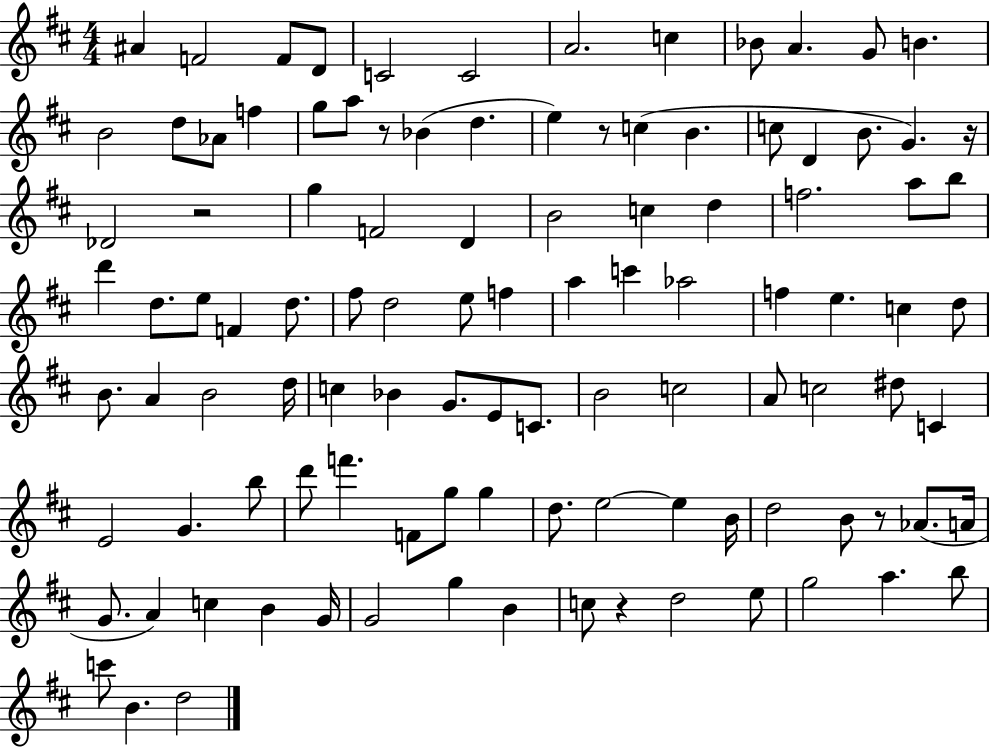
X:1
T:
M:4/4
L:1/8
K:D
^A2 =F4 =F D | =C4 =C4 | A6 =c2 | _B A3 G =B3 |
B4 d _A =f2 | g a z (_B2 d3 | e2) z (=c2 B3 | =c D2 B3/2 G3) z/2 |
_D4 z4 | g2 =F4 D2 | B4 =c2 d2 | =f6 a b |
d'2 d3/2 e =F2 d3/2 | f d4 e =f2 | a2 =c'2 _a4 | =f2 e3 =c2 d |
B3/2 A2 B4 d/2 | =c2 _B2 G3/2 E =C3/2 | B4 =c4 | A =c4 ^d =C2 |
E4 G3 b | d' =f'3 =F g g2 | d3/2 e4- e2 B/2 | d4 B z (_A3/2 =A/2 |
G3/2 A2) =c2 B2 G/2 | G4 g2 B2 | =c z2 d4 e | g4 a3 b |
=c' B3 d4 |]